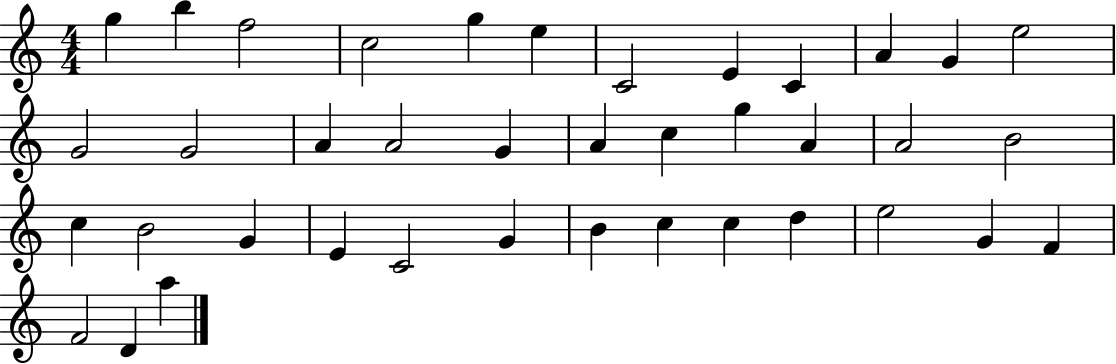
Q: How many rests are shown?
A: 0